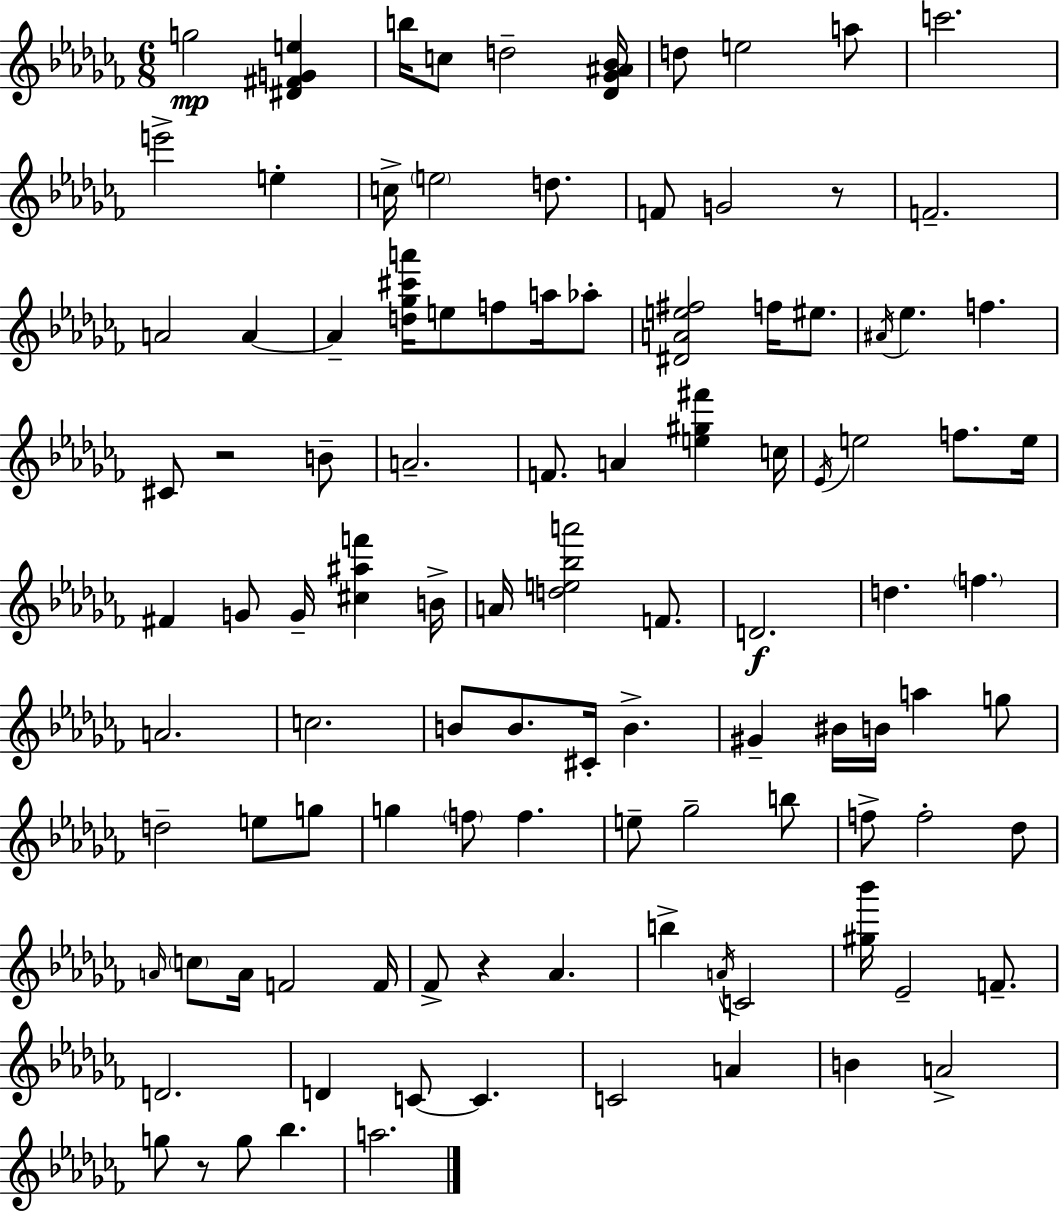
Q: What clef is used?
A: treble